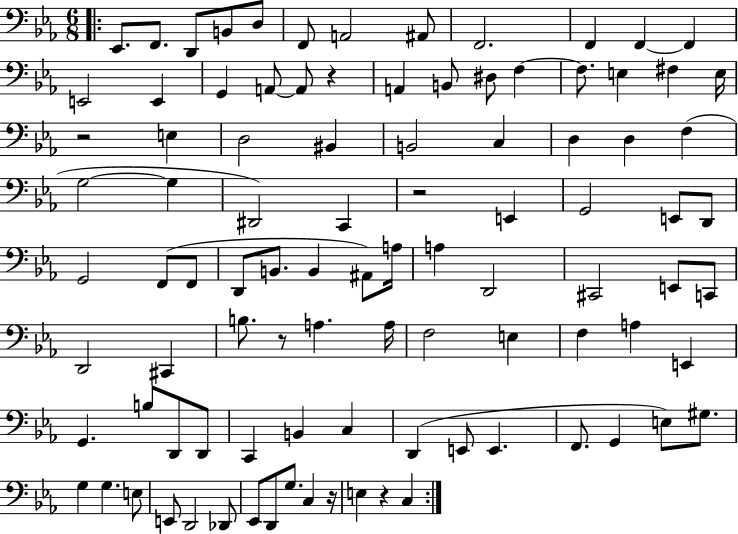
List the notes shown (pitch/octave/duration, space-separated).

Eb2/e. F2/e. D2/e B2/e D3/e F2/e A2/h A#2/e F2/h. F2/q F2/q F2/q E2/h E2/q G2/q A2/e A2/e R/q A2/q B2/e D#3/e F3/q F3/e. E3/q F#3/q E3/s R/h E3/q D3/h B#2/q B2/h C3/q D3/q D3/q F3/q G3/h G3/q D#2/h C2/q R/h E2/q G2/h E2/e D2/e G2/h F2/e F2/e D2/e B2/e. B2/q A#2/e A3/s A3/q D2/h C#2/h E2/e C2/e D2/h C#2/q B3/e. R/e A3/q. A3/s F3/h E3/q F3/q A3/q E2/q G2/q. B3/e D2/e D2/e C2/q B2/q C3/q D2/q E2/e E2/q. F2/e. G2/q E3/e G#3/e. G3/q G3/q. E3/e E2/e D2/h Db2/e Eb2/e D2/e G3/e. C3/q R/s E3/q R/q C3/q